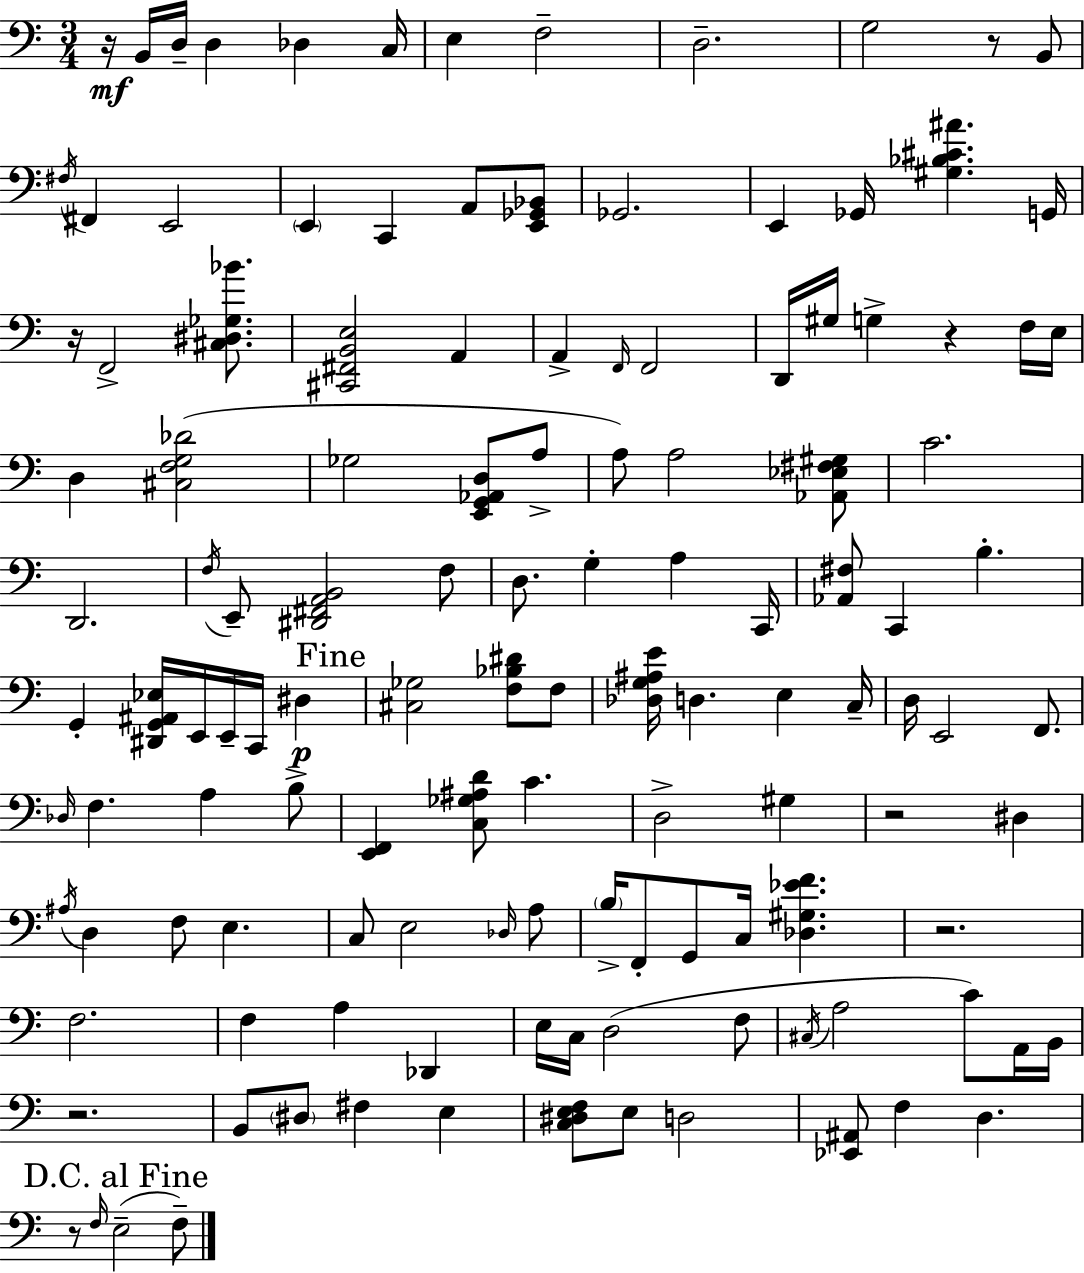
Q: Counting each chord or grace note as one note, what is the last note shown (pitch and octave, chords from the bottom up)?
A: F3